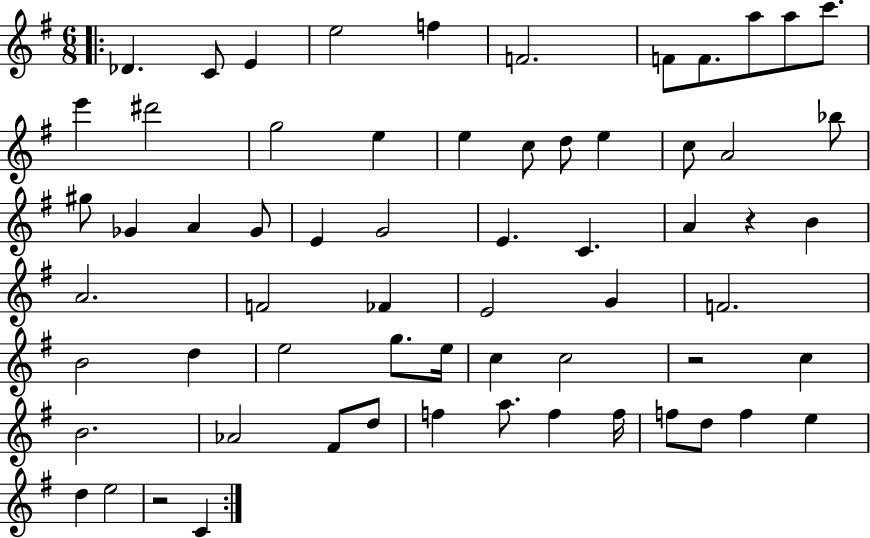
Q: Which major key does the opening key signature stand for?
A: G major